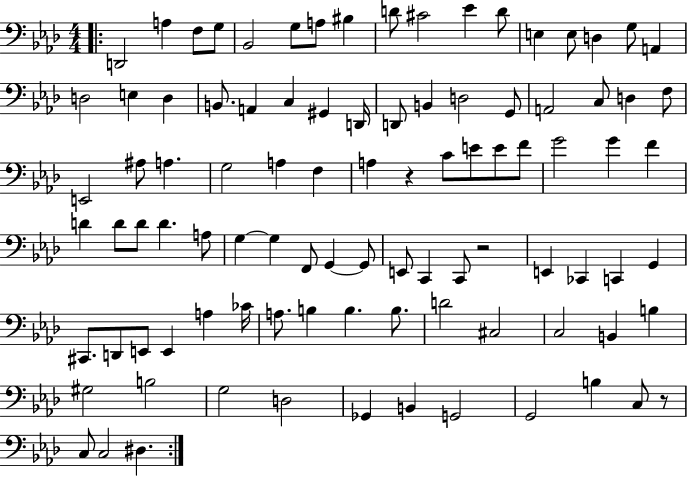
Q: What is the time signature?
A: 4/4